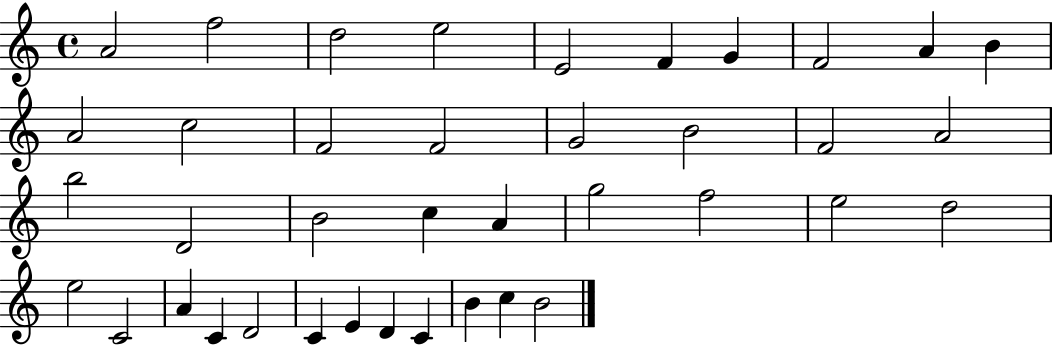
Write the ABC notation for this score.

X:1
T:
M:C
L:1/8
K:C
A4 f4 | d4 e4 | E4 F2 G2 | F4 A2 B2 |
A4 c4 | F4 F4 | G4 B4 | F4 A4 |
b4 D4 | B4 c2 A2 | g4 f4 | e4 d4 |
e4 C4 | A2 C2 D4 | C2 E2 D2 C2 | B2 c2 B4 |]